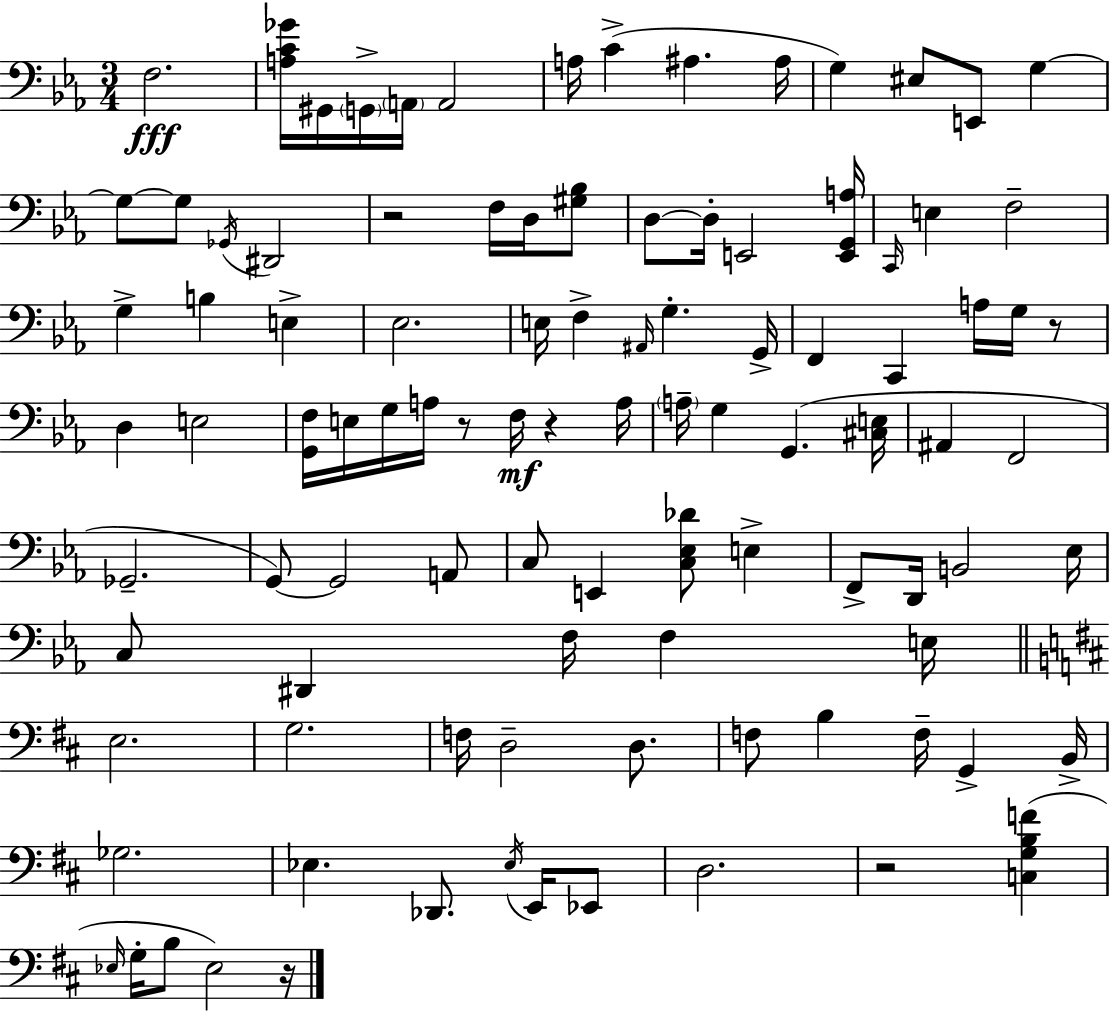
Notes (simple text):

F3/h. [A3,C4,Gb4]/s G#2/s G2/s A2/s A2/h A3/s C4/q A#3/q. A#3/s G3/q E#3/e E2/e G3/q G3/e G3/e {Gb2/s} D#2/h R/h F3/s D3/s [G#3,Bb3]/e D3/e D3/s E2/h [E2,G2,A3]/s {C2/s} E3/q F3/h G3/q B3/q E3/q Eb3/h. E3/s F3/q {A#2/s} G3/q. G2/s F2/q C2/q A3/s G3/s R/e D3/q E3/h [G2,F3]/s E3/s G3/s A3/s R/e F3/s R/q A3/s A3/s G3/q G2/q. [C#3,E3]/s A#2/q F2/h Gb2/h. G2/e G2/h A2/e C3/e E2/q [C3,Eb3,Db4]/e E3/q F2/e D2/s B2/h Eb3/s C3/e D#2/q F3/s F3/q E3/s E3/h. G3/h. F3/s D3/h D3/e. F3/e B3/q F3/s G2/q B2/s Gb3/h. Eb3/q. Db2/e. {Eb3/s} E2/s Eb2/e D3/h. R/h [C3,G3,B3,F4]/q {Eb3/s} G3/s B3/e Eb3/h R/s